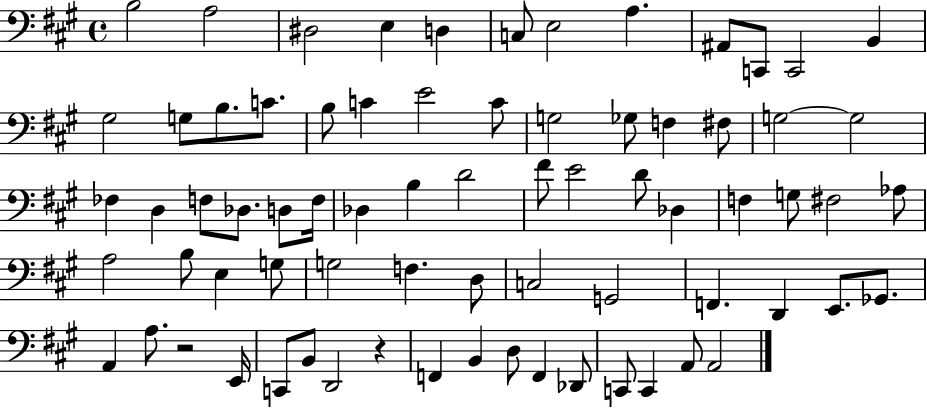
B3/h A3/h D#3/h E3/q D3/q C3/e E3/h A3/q. A#2/e C2/e C2/h B2/q G#3/h G3/e B3/e. C4/e. B3/e C4/q E4/h C4/e G3/h Gb3/e F3/q F#3/e G3/h G3/h Fb3/q D3/q F3/e Db3/e. D3/e F3/s Db3/q B3/q D4/h F#4/e E4/h D4/e Db3/q F3/q G3/e F#3/h Ab3/e A3/h B3/e E3/q G3/e G3/h F3/q. D3/e C3/h G2/h F2/q. D2/q E2/e. Gb2/e. A2/q A3/e. R/h E2/s C2/e B2/e D2/h R/q F2/q B2/q D3/e F2/q Db2/e C2/e C2/q A2/e A2/h